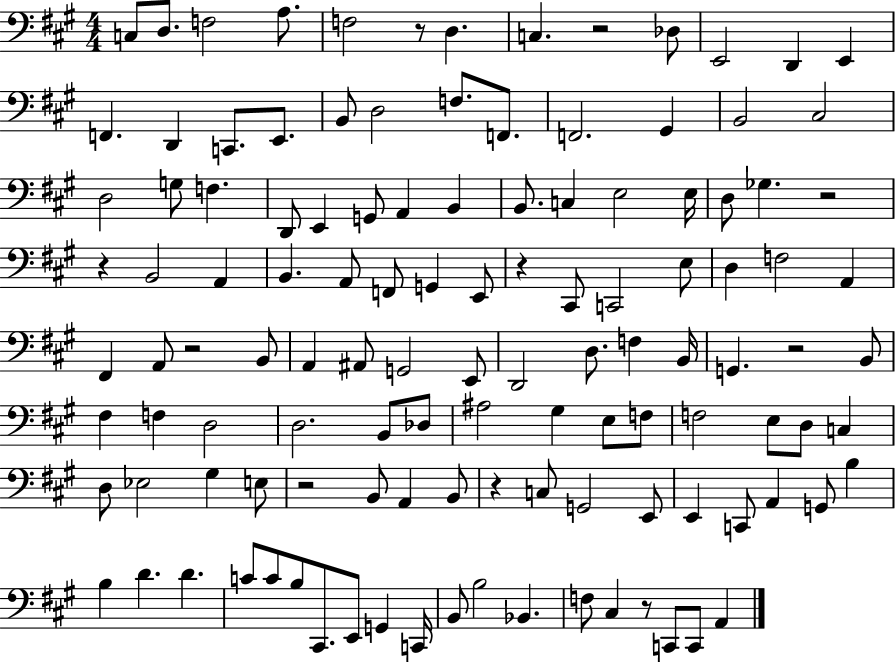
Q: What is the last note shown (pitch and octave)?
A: A2